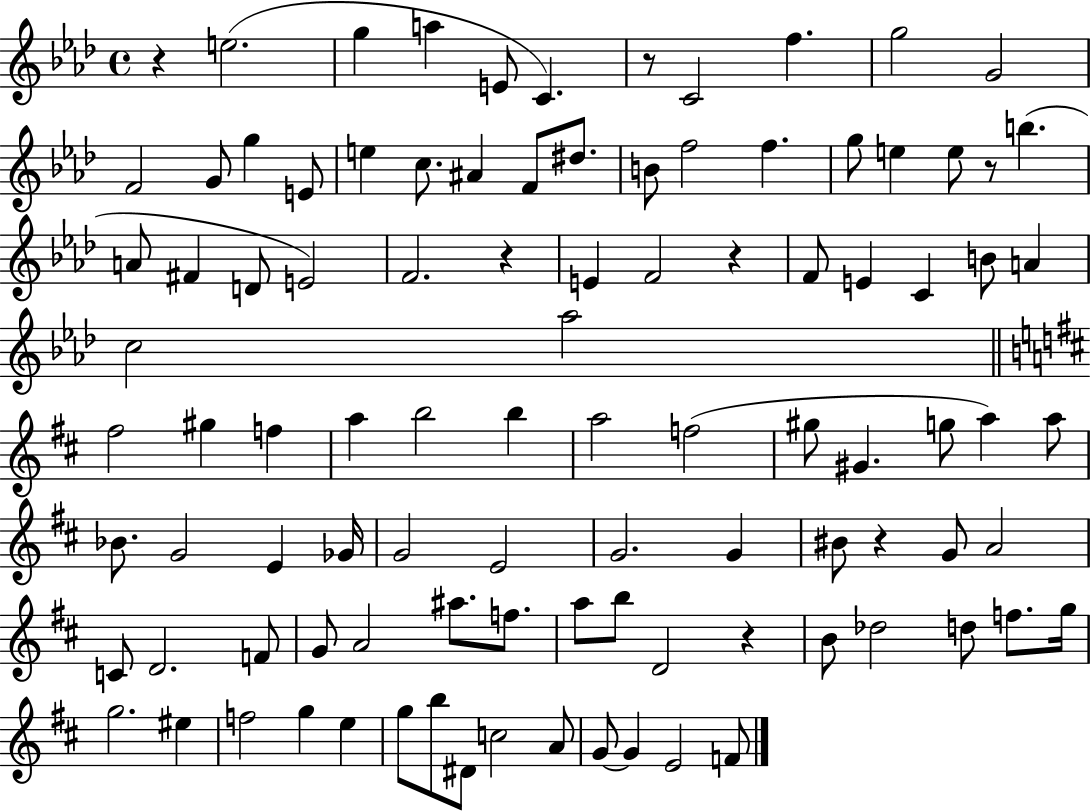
{
  \clef treble
  \time 4/4
  \defaultTimeSignature
  \key aes \major
  r4 e''2.( | g''4 a''4 e'8 c'4.) | r8 c'2 f''4. | g''2 g'2 | \break f'2 g'8 g''4 e'8 | e''4 c''8. ais'4 f'8 dis''8. | b'8 f''2 f''4. | g''8 e''4 e''8 r8 b''4.( | \break a'8 fis'4 d'8 e'2) | f'2. r4 | e'4 f'2 r4 | f'8 e'4 c'4 b'8 a'4 | \break c''2 aes''2 | \bar "||" \break \key d \major fis''2 gis''4 f''4 | a''4 b''2 b''4 | a''2 f''2( | gis''8 gis'4. g''8 a''4) a''8 | \break bes'8. g'2 e'4 ges'16 | g'2 e'2 | g'2. g'4 | bis'8 r4 g'8 a'2 | \break c'8 d'2. f'8 | g'8 a'2 ais''8. f''8. | a''8 b''8 d'2 r4 | b'8 des''2 d''8 f''8. g''16 | \break g''2. eis''4 | f''2 g''4 e''4 | g''8 b''8 dis'8 c''2 a'8 | g'8~ g'4 e'2 f'8 | \break \bar "|."
}